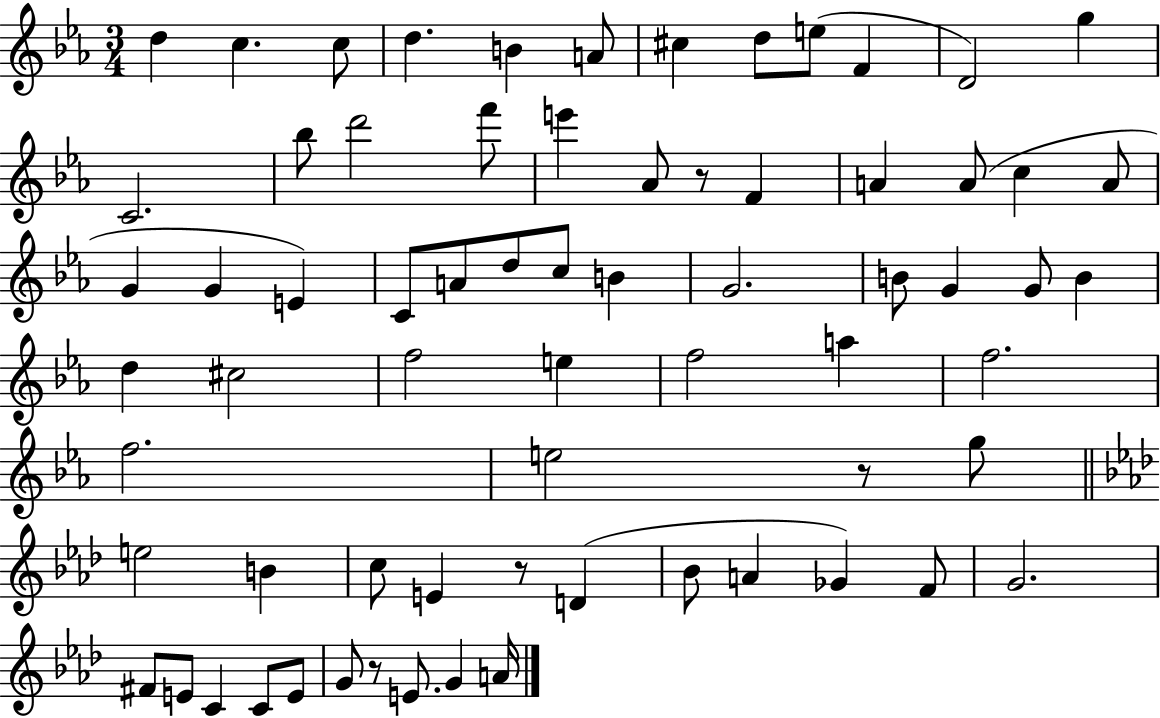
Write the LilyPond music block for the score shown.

{
  \clef treble
  \numericTimeSignature
  \time 3/4
  \key ees \major
  d''4 c''4. c''8 | d''4. b'4 a'8 | cis''4 d''8 e''8( f'4 | d'2) g''4 | \break c'2. | bes''8 d'''2 f'''8 | e'''4 aes'8 r8 f'4 | a'4 a'8( c''4 a'8 | \break g'4 g'4 e'4) | c'8 a'8 d''8 c''8 b'4 | g'2. | b'8 g'4 g'8 b'4 | \break d''4 cis''2 | f''2 e''4 | f''2 a''4 | f''2. | \break f''2. | e''2 r8 g''8 | \bar "||" \break \key aes \major e''2 b'4 | c''8 e'4 r8 d'4( | bes'8 a'4 ges'4) f'8 | g'2. | \break fis'8 e'8 c'4 c'8 e'8 | g'8 r8 e'8. g'4 a'16 | \bar "|."
}